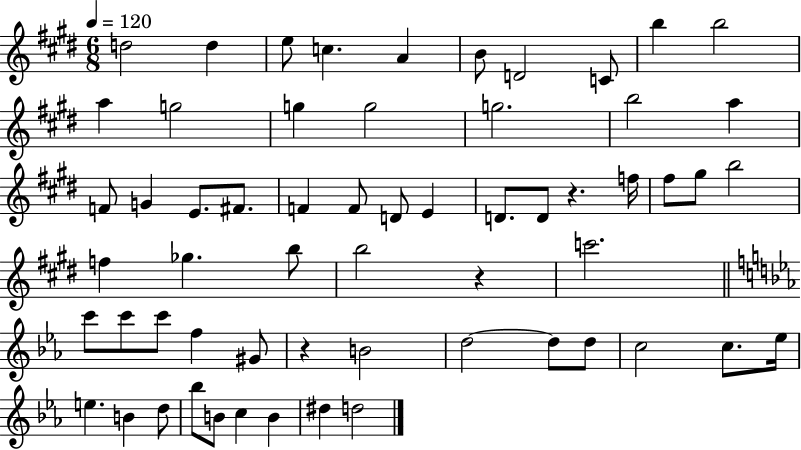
D5/h D5/q E5/e C5/q. A4/q B4/e D4/h C4/e B5/q B5/h A5/q G5/h G5/q G5/h G5/h. B5/h A5/q F4/e G4/q E4/e. F#4/e. F4/q F4/e D4/e E4/q D4/e. D4/e R/q. F5/s F#5/e G#5/e B5/h F5/q Gb5/q. B5/e B5/h R/q C6/h. C6/e C6/e C6/e F5/q G#4/e R/q B4/h D5/h D5/e D5/e C5/h C5/e. Eb5/s E5/q. B4/q D5/e Bb5/e B4/e C5/q B4/q D#5/q D5/h